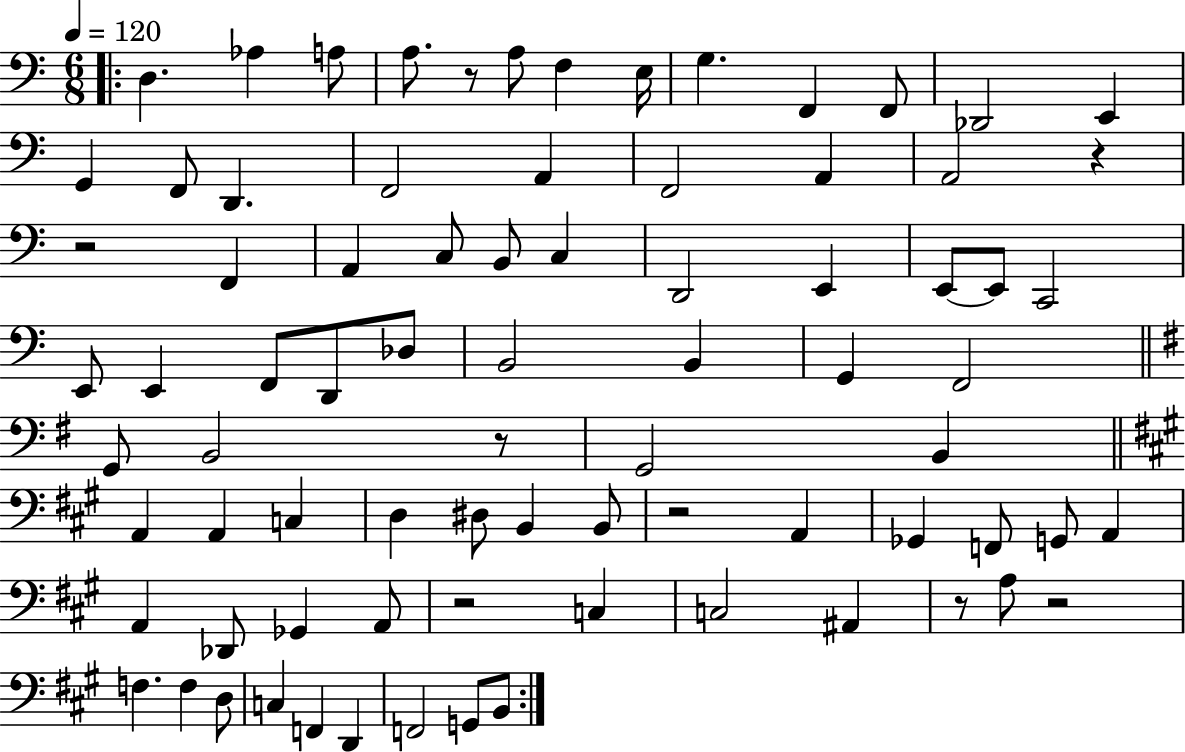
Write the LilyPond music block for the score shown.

{
  \clef bass
  \numericTimeSignature
  \time 6/8
  \key c \major
  \tempo 4 = 120
  \repeat volta 2 { \bar ".|:" d4. aes4 a8 | a8. r8 a8 f4 e16 | g4. f,4 f,8 | des,2 e,4 | \break g,4 f,8 d,4. | f,2 a,4 | f,2 a,4 | a,2 r4 | \break r2 f,4 | a,4 c8 b,8 c4 | d,2 e,4 | e,8~ e,8 c,2 | \break e,8 e,4 f,8 d,8 des8 | b,2 b,4 | g,4 f,2 | \bar "||" \break \key g \major g,8 b,2 r8 | g,2 b,4 | \bar "||" \break \key a \major a,4 a,4 c4 | d4 dis8 b,4 b,8 | r2 a,4 | ges,4 f,8 g,8 a,4 | \break a,4 des,8 ges,4 a,8 | r2 c4 | c2 ais,4 | r8 a8 r2 | \break f4. f4 d8 | c4 f,4 d,4 | f,2 g,8 b,8 | }
}